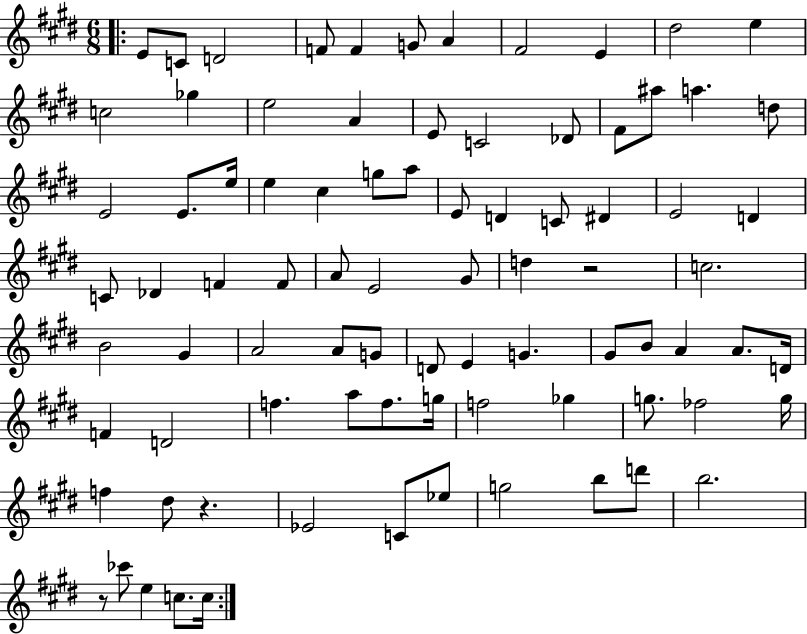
E4/e C4/e D4/h F4/e F4/q G4/e A4/q F#4/h E4/q D#5/h E5/q C5/h Gb5/q E5/h A4/q E4/e C4/h Db4/e F#4/e A#5/e A5/q. D5/e E4/h E4/e. E5/s E5/q C#5/q G5/e A5/e E4/e D4/q C4/e D#4/q E4/h D4/q C4/e Db4/q F4/q F4/e A4/e E4/h G#4/e D5/q R/h C5/h. B4/h G#4/q A4/h A4/e G4/e D4/e E4/q G4/q. G#4/e B4/e A4/q A4/e. D4/s F4/q D4/h F5/q. A5/e F5/e. G5/s F5/h Gb5/q G5/e. Fb5/h G5/s F5/q D#5/e R/q. Eb4/h C4/e Eb5/e G5/h B5/e D6/e B5/h. R/e Cb6/e E5/q C5/e. C5/s